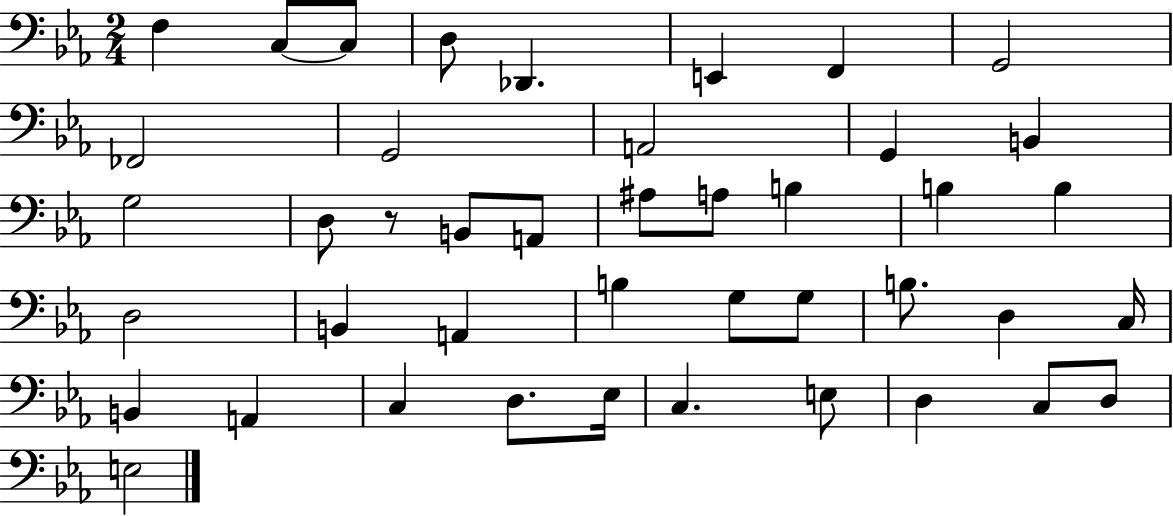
F3/q C3/e C3/e D3/e Db2/q. E2/q F2/q G2/h Fb2/h G2/h A2/h G2/q B2/q G3/h D3/e R/e B2/e A2/e A#3/e A3/e B3/q B3/q B3/q D3/h B2/q A2/q B3/q G3/e G3/e B3/e. D3/q C3/s B2/q A2/q C3/q D3/e. Eb3/s C3/q. E3/e D3/q C3/e D3/e E3/h